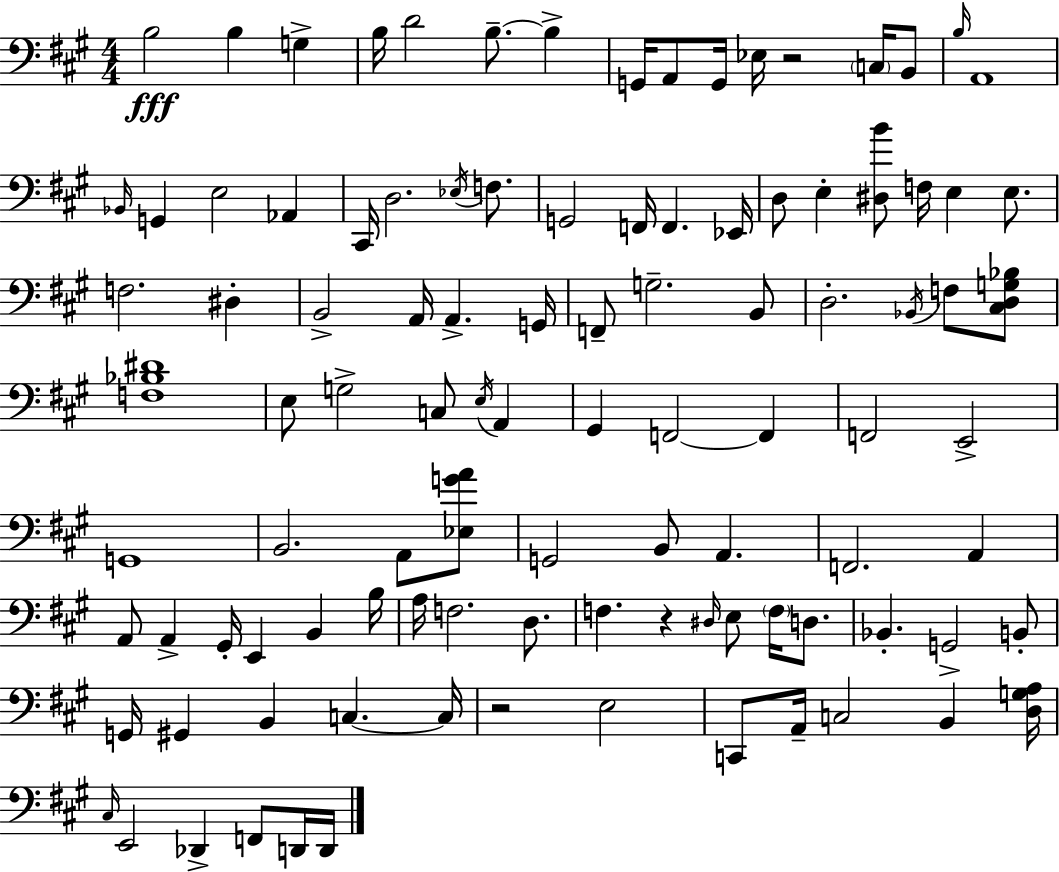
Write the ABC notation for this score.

X:1
T:
M:4/4
L:1/8
K:A clef=bass
!fff!B,4 B,2 !accent!=G,2 | B,/2 D4 !tenuto!B,3/2- !accent!B,2 | =G,,/2 A,, =G,,/2 _E,/2 z4 =C,/2 B,, | {B,/2} A,,8 |
{_B,,/2} =G,,2 E,4 _A,,2 | C,,/2 D,6 {/_E,/2} =F,3/2 | =G,,4 =F,,/2 =F,,3 _E,,/2 | D, .E,2 [^D,B] =F,/2 E,2 E,3/2 |
=F,6 .^D,2 | !accent!B,,4 A,,/2 !accent!A,,3 =G,,/2 | !tenuto!=F,, !tenuto!=G,6 B,, | .D,6 {/_B,,/2} =F, [C,D,=G,_B,] |
[=F,_B,^D]8 | E, !accent!=G,4 =C, {/E,/2} A,,2 | G,,2 =F,,4- =F,,2 | =F,,4 !accent!E,,4 |
=G,,8 | B,,6 A,, [_E,=GA] | =G,,4 B,, A,,3 | =F,,6 A,,2 |
A,, !accent!A,,2 .G,,/2 E,,2 B,,2 B,/2 | A,/2 =F,6 D,3/2 | =F,3 z2 {^D,/2} E, =F,/2 =D,3/2 | ._B,,3 !accent!=G,,4 .=B,, |
=G,,/2 ^G,,2 B,,2 =C,3- =C,/2 | z4 E,4 | =C,, !tenuto!A,,/2 =C,4 B,,2 [D,=G,A,]/2 | {C,/2} E,,4 !accent!_D,,2 =F,, =D,,/2 =D,,/2 |]